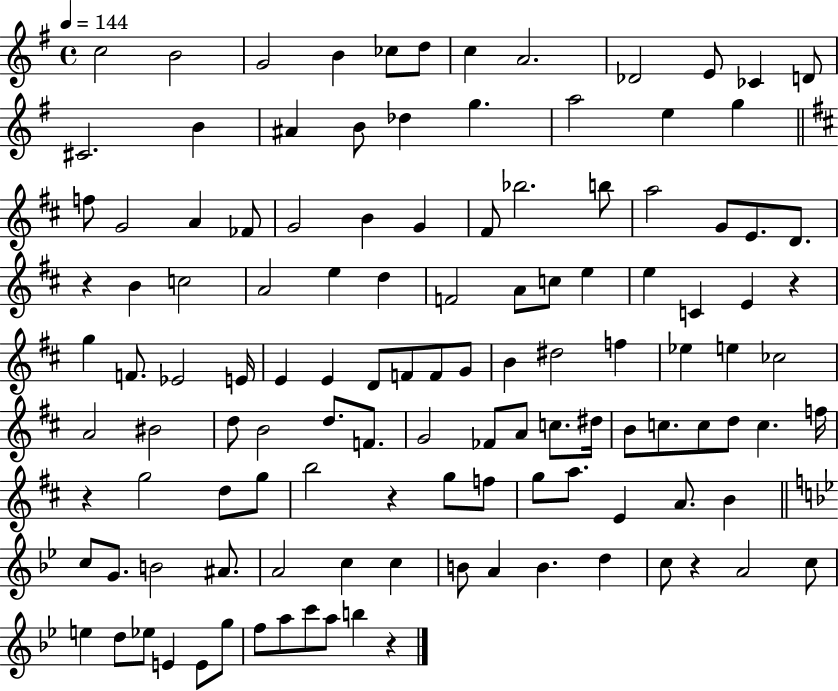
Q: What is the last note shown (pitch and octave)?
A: B5